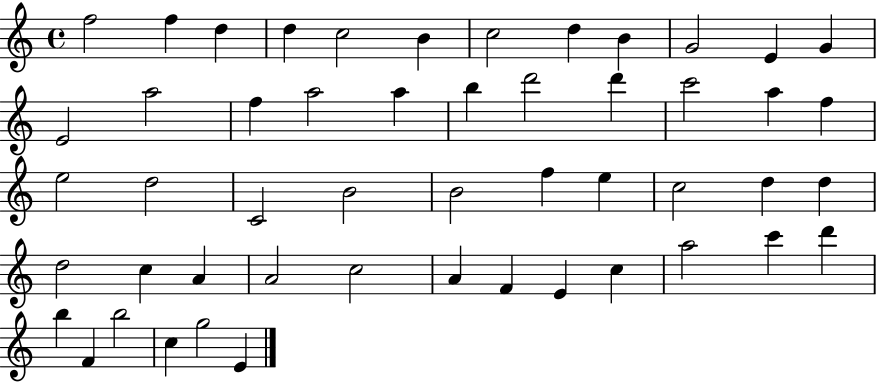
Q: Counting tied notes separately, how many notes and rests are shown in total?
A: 51